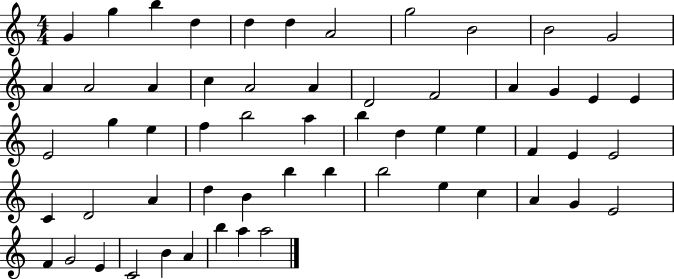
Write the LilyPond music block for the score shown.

{
  \clef treble
  \numericTimeSignature
  \time 4/4
  \key c \major
  g'4 g''4 b''4 d''4 | d''4 d''4 a'2 | g''2 b'2 | b'2 g'2 | \break a'4 a'2 a'4 | c''4 a'2 a'4 | d'2 f'2 | a'4 g'4 e'4 e'4 | \break e'2 g''4 e''4 | f''4 b''2 a''4 | b''4 d''4 e''4 e''4 | f'4 e'4 e'2 | \break c'4 d'2 a'4 | d''4 b'4 b''4 b''4 | b''2 e''4 c''4 | a'4 g'4 e'2 | \break f'4 g'2 e'4 | c'2 b'4 a'4 | b''4 a''4 a''2 | \bar "|."
}